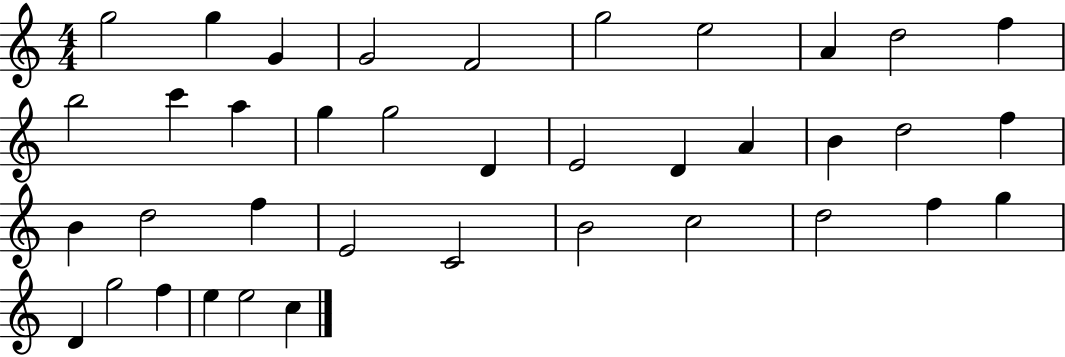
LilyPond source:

{
  \clef treble
  \numericTimeSignature
  \time 4/4
  \key c \major
  g''2 g''4 g'4 | g'2 f'2 | g''2 e''2 | a'4 d''2 f''4 | \break b''2 c'''4 a''4 | g''4 g''2 d'4 | e'2 d'4 a'4 | b'4 d''2 f''4 | \break b'4 d''2 f''4 | e'2 c'2 | b'2 c''2 | d''2 f''4 g''4 | \break d'4 g''2 f''4 | e''4 e''2 c''4 | \bar "|."
}